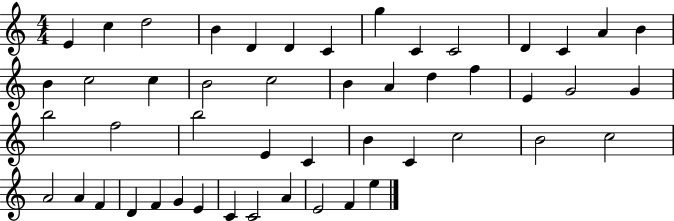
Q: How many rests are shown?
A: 0